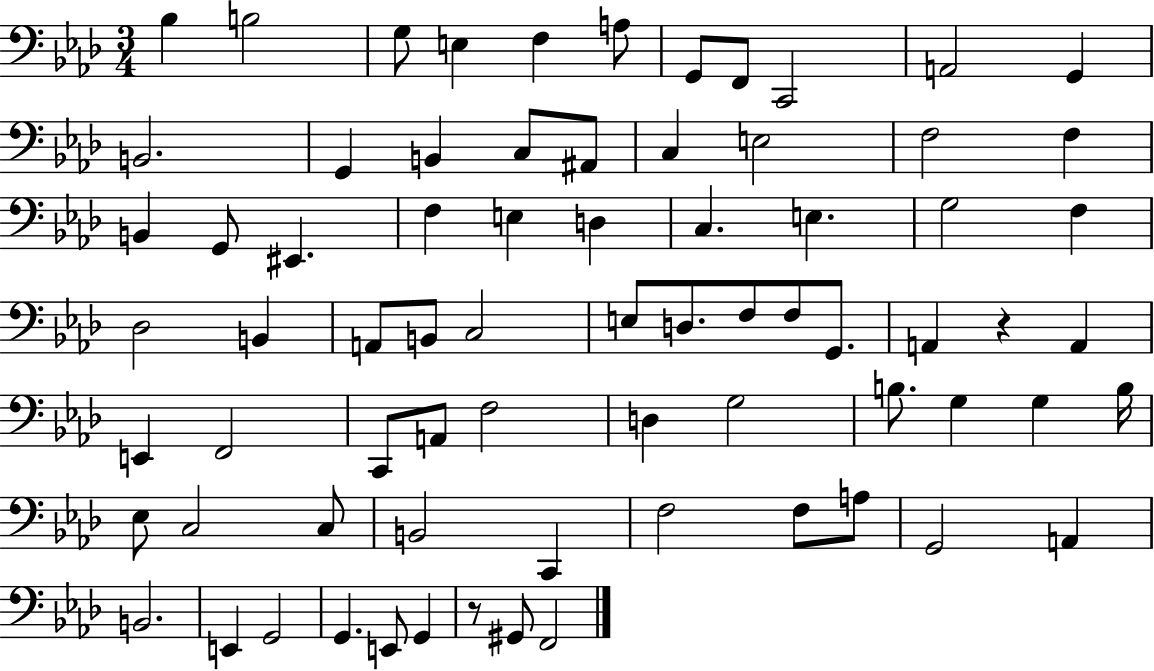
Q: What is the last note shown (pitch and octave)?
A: F2